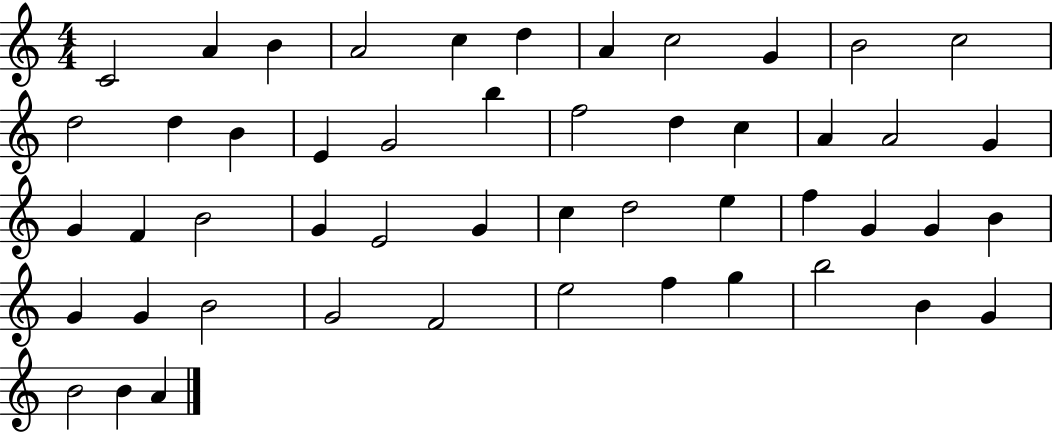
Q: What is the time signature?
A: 4/4